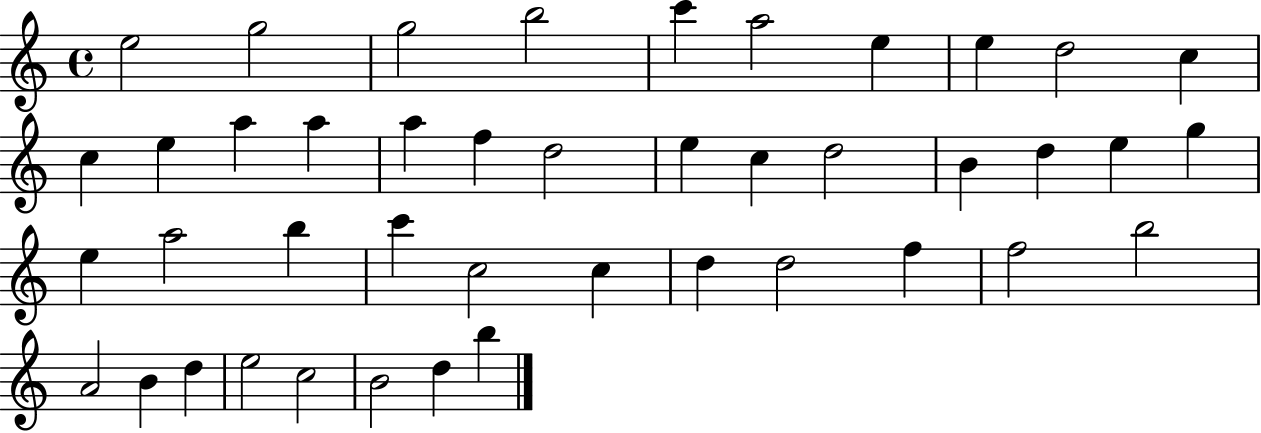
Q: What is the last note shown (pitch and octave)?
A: B5